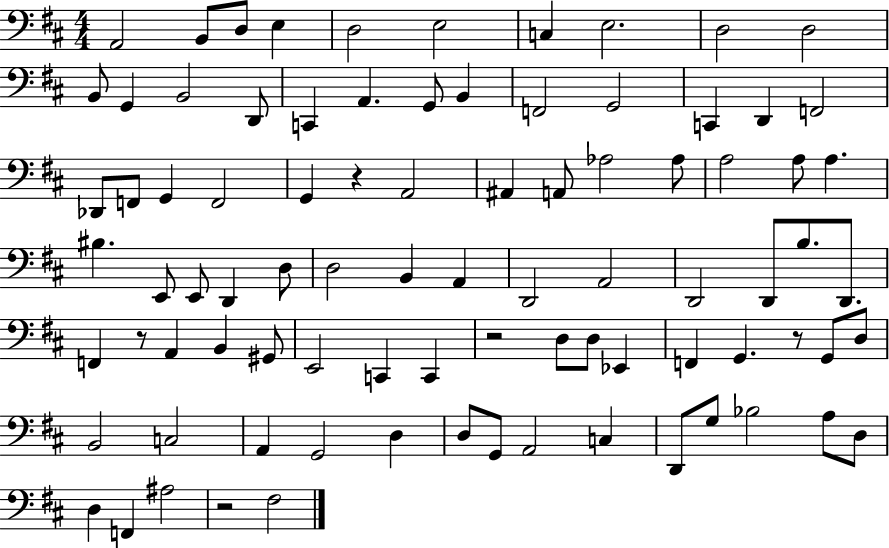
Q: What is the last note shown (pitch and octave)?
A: F#3